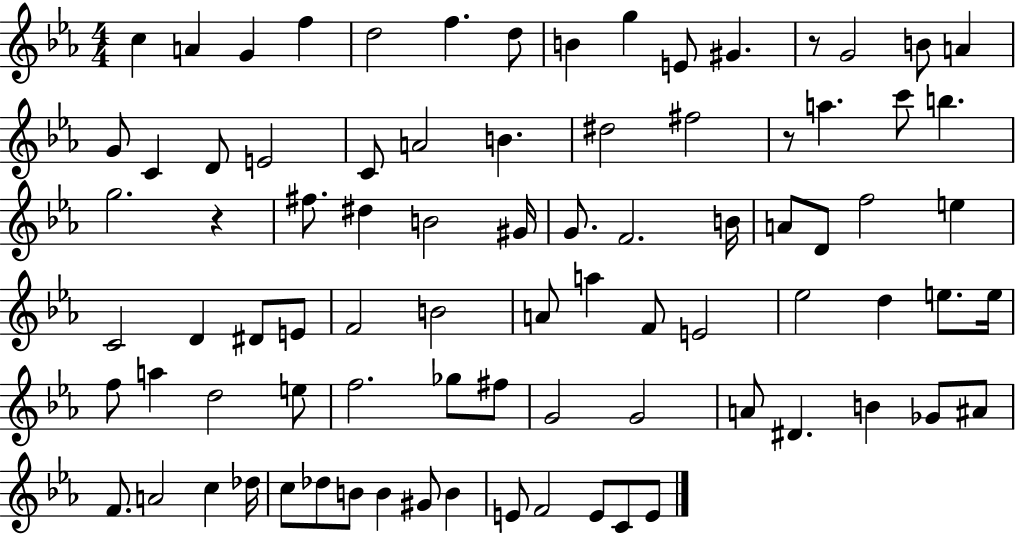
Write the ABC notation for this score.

X:1
T:
M:4/4
L:1/8
K:Eb
c2 =A2 G2 f2 | d4 f3 d | =B2 g2 =E ^G3 | z G4 =B =A2 |
G C2 D =E4 | C =A4 =B3 | ^d4 ^f4 | z =a3 c' =b3 |
g6 z2 | ^f3/2 ^d2 =B4 ^G/2 | G3/2 F6 =B/2 | =A D f4 =e2 |
C4 D2 ^D =E | F4 =B4 | =A =a2 F =E4 | e4 d2 =e3/2 =e/2 |
f =a2 d4 =e | f6 _g ^f | G4 G4 | =A ^D3 =B2 _G ^A |
F3/2 =A4 c2 _d/2 | c _d =B =B2 ^G =B2 | =E F4 =E C =E |]